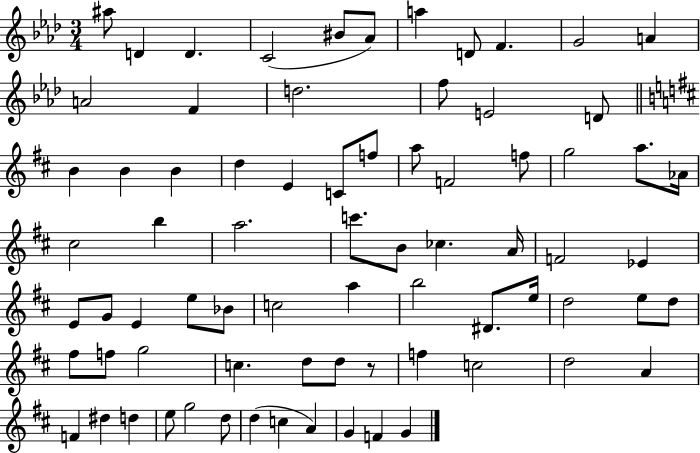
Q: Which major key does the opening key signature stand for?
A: Ab major